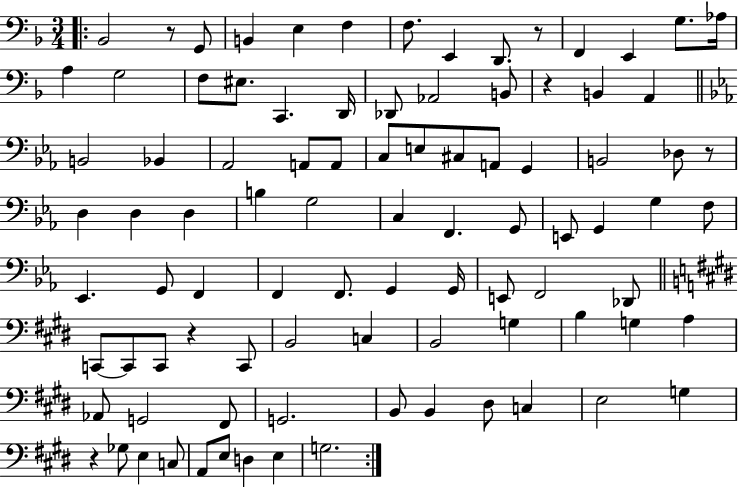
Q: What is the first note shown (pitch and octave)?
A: Bb2